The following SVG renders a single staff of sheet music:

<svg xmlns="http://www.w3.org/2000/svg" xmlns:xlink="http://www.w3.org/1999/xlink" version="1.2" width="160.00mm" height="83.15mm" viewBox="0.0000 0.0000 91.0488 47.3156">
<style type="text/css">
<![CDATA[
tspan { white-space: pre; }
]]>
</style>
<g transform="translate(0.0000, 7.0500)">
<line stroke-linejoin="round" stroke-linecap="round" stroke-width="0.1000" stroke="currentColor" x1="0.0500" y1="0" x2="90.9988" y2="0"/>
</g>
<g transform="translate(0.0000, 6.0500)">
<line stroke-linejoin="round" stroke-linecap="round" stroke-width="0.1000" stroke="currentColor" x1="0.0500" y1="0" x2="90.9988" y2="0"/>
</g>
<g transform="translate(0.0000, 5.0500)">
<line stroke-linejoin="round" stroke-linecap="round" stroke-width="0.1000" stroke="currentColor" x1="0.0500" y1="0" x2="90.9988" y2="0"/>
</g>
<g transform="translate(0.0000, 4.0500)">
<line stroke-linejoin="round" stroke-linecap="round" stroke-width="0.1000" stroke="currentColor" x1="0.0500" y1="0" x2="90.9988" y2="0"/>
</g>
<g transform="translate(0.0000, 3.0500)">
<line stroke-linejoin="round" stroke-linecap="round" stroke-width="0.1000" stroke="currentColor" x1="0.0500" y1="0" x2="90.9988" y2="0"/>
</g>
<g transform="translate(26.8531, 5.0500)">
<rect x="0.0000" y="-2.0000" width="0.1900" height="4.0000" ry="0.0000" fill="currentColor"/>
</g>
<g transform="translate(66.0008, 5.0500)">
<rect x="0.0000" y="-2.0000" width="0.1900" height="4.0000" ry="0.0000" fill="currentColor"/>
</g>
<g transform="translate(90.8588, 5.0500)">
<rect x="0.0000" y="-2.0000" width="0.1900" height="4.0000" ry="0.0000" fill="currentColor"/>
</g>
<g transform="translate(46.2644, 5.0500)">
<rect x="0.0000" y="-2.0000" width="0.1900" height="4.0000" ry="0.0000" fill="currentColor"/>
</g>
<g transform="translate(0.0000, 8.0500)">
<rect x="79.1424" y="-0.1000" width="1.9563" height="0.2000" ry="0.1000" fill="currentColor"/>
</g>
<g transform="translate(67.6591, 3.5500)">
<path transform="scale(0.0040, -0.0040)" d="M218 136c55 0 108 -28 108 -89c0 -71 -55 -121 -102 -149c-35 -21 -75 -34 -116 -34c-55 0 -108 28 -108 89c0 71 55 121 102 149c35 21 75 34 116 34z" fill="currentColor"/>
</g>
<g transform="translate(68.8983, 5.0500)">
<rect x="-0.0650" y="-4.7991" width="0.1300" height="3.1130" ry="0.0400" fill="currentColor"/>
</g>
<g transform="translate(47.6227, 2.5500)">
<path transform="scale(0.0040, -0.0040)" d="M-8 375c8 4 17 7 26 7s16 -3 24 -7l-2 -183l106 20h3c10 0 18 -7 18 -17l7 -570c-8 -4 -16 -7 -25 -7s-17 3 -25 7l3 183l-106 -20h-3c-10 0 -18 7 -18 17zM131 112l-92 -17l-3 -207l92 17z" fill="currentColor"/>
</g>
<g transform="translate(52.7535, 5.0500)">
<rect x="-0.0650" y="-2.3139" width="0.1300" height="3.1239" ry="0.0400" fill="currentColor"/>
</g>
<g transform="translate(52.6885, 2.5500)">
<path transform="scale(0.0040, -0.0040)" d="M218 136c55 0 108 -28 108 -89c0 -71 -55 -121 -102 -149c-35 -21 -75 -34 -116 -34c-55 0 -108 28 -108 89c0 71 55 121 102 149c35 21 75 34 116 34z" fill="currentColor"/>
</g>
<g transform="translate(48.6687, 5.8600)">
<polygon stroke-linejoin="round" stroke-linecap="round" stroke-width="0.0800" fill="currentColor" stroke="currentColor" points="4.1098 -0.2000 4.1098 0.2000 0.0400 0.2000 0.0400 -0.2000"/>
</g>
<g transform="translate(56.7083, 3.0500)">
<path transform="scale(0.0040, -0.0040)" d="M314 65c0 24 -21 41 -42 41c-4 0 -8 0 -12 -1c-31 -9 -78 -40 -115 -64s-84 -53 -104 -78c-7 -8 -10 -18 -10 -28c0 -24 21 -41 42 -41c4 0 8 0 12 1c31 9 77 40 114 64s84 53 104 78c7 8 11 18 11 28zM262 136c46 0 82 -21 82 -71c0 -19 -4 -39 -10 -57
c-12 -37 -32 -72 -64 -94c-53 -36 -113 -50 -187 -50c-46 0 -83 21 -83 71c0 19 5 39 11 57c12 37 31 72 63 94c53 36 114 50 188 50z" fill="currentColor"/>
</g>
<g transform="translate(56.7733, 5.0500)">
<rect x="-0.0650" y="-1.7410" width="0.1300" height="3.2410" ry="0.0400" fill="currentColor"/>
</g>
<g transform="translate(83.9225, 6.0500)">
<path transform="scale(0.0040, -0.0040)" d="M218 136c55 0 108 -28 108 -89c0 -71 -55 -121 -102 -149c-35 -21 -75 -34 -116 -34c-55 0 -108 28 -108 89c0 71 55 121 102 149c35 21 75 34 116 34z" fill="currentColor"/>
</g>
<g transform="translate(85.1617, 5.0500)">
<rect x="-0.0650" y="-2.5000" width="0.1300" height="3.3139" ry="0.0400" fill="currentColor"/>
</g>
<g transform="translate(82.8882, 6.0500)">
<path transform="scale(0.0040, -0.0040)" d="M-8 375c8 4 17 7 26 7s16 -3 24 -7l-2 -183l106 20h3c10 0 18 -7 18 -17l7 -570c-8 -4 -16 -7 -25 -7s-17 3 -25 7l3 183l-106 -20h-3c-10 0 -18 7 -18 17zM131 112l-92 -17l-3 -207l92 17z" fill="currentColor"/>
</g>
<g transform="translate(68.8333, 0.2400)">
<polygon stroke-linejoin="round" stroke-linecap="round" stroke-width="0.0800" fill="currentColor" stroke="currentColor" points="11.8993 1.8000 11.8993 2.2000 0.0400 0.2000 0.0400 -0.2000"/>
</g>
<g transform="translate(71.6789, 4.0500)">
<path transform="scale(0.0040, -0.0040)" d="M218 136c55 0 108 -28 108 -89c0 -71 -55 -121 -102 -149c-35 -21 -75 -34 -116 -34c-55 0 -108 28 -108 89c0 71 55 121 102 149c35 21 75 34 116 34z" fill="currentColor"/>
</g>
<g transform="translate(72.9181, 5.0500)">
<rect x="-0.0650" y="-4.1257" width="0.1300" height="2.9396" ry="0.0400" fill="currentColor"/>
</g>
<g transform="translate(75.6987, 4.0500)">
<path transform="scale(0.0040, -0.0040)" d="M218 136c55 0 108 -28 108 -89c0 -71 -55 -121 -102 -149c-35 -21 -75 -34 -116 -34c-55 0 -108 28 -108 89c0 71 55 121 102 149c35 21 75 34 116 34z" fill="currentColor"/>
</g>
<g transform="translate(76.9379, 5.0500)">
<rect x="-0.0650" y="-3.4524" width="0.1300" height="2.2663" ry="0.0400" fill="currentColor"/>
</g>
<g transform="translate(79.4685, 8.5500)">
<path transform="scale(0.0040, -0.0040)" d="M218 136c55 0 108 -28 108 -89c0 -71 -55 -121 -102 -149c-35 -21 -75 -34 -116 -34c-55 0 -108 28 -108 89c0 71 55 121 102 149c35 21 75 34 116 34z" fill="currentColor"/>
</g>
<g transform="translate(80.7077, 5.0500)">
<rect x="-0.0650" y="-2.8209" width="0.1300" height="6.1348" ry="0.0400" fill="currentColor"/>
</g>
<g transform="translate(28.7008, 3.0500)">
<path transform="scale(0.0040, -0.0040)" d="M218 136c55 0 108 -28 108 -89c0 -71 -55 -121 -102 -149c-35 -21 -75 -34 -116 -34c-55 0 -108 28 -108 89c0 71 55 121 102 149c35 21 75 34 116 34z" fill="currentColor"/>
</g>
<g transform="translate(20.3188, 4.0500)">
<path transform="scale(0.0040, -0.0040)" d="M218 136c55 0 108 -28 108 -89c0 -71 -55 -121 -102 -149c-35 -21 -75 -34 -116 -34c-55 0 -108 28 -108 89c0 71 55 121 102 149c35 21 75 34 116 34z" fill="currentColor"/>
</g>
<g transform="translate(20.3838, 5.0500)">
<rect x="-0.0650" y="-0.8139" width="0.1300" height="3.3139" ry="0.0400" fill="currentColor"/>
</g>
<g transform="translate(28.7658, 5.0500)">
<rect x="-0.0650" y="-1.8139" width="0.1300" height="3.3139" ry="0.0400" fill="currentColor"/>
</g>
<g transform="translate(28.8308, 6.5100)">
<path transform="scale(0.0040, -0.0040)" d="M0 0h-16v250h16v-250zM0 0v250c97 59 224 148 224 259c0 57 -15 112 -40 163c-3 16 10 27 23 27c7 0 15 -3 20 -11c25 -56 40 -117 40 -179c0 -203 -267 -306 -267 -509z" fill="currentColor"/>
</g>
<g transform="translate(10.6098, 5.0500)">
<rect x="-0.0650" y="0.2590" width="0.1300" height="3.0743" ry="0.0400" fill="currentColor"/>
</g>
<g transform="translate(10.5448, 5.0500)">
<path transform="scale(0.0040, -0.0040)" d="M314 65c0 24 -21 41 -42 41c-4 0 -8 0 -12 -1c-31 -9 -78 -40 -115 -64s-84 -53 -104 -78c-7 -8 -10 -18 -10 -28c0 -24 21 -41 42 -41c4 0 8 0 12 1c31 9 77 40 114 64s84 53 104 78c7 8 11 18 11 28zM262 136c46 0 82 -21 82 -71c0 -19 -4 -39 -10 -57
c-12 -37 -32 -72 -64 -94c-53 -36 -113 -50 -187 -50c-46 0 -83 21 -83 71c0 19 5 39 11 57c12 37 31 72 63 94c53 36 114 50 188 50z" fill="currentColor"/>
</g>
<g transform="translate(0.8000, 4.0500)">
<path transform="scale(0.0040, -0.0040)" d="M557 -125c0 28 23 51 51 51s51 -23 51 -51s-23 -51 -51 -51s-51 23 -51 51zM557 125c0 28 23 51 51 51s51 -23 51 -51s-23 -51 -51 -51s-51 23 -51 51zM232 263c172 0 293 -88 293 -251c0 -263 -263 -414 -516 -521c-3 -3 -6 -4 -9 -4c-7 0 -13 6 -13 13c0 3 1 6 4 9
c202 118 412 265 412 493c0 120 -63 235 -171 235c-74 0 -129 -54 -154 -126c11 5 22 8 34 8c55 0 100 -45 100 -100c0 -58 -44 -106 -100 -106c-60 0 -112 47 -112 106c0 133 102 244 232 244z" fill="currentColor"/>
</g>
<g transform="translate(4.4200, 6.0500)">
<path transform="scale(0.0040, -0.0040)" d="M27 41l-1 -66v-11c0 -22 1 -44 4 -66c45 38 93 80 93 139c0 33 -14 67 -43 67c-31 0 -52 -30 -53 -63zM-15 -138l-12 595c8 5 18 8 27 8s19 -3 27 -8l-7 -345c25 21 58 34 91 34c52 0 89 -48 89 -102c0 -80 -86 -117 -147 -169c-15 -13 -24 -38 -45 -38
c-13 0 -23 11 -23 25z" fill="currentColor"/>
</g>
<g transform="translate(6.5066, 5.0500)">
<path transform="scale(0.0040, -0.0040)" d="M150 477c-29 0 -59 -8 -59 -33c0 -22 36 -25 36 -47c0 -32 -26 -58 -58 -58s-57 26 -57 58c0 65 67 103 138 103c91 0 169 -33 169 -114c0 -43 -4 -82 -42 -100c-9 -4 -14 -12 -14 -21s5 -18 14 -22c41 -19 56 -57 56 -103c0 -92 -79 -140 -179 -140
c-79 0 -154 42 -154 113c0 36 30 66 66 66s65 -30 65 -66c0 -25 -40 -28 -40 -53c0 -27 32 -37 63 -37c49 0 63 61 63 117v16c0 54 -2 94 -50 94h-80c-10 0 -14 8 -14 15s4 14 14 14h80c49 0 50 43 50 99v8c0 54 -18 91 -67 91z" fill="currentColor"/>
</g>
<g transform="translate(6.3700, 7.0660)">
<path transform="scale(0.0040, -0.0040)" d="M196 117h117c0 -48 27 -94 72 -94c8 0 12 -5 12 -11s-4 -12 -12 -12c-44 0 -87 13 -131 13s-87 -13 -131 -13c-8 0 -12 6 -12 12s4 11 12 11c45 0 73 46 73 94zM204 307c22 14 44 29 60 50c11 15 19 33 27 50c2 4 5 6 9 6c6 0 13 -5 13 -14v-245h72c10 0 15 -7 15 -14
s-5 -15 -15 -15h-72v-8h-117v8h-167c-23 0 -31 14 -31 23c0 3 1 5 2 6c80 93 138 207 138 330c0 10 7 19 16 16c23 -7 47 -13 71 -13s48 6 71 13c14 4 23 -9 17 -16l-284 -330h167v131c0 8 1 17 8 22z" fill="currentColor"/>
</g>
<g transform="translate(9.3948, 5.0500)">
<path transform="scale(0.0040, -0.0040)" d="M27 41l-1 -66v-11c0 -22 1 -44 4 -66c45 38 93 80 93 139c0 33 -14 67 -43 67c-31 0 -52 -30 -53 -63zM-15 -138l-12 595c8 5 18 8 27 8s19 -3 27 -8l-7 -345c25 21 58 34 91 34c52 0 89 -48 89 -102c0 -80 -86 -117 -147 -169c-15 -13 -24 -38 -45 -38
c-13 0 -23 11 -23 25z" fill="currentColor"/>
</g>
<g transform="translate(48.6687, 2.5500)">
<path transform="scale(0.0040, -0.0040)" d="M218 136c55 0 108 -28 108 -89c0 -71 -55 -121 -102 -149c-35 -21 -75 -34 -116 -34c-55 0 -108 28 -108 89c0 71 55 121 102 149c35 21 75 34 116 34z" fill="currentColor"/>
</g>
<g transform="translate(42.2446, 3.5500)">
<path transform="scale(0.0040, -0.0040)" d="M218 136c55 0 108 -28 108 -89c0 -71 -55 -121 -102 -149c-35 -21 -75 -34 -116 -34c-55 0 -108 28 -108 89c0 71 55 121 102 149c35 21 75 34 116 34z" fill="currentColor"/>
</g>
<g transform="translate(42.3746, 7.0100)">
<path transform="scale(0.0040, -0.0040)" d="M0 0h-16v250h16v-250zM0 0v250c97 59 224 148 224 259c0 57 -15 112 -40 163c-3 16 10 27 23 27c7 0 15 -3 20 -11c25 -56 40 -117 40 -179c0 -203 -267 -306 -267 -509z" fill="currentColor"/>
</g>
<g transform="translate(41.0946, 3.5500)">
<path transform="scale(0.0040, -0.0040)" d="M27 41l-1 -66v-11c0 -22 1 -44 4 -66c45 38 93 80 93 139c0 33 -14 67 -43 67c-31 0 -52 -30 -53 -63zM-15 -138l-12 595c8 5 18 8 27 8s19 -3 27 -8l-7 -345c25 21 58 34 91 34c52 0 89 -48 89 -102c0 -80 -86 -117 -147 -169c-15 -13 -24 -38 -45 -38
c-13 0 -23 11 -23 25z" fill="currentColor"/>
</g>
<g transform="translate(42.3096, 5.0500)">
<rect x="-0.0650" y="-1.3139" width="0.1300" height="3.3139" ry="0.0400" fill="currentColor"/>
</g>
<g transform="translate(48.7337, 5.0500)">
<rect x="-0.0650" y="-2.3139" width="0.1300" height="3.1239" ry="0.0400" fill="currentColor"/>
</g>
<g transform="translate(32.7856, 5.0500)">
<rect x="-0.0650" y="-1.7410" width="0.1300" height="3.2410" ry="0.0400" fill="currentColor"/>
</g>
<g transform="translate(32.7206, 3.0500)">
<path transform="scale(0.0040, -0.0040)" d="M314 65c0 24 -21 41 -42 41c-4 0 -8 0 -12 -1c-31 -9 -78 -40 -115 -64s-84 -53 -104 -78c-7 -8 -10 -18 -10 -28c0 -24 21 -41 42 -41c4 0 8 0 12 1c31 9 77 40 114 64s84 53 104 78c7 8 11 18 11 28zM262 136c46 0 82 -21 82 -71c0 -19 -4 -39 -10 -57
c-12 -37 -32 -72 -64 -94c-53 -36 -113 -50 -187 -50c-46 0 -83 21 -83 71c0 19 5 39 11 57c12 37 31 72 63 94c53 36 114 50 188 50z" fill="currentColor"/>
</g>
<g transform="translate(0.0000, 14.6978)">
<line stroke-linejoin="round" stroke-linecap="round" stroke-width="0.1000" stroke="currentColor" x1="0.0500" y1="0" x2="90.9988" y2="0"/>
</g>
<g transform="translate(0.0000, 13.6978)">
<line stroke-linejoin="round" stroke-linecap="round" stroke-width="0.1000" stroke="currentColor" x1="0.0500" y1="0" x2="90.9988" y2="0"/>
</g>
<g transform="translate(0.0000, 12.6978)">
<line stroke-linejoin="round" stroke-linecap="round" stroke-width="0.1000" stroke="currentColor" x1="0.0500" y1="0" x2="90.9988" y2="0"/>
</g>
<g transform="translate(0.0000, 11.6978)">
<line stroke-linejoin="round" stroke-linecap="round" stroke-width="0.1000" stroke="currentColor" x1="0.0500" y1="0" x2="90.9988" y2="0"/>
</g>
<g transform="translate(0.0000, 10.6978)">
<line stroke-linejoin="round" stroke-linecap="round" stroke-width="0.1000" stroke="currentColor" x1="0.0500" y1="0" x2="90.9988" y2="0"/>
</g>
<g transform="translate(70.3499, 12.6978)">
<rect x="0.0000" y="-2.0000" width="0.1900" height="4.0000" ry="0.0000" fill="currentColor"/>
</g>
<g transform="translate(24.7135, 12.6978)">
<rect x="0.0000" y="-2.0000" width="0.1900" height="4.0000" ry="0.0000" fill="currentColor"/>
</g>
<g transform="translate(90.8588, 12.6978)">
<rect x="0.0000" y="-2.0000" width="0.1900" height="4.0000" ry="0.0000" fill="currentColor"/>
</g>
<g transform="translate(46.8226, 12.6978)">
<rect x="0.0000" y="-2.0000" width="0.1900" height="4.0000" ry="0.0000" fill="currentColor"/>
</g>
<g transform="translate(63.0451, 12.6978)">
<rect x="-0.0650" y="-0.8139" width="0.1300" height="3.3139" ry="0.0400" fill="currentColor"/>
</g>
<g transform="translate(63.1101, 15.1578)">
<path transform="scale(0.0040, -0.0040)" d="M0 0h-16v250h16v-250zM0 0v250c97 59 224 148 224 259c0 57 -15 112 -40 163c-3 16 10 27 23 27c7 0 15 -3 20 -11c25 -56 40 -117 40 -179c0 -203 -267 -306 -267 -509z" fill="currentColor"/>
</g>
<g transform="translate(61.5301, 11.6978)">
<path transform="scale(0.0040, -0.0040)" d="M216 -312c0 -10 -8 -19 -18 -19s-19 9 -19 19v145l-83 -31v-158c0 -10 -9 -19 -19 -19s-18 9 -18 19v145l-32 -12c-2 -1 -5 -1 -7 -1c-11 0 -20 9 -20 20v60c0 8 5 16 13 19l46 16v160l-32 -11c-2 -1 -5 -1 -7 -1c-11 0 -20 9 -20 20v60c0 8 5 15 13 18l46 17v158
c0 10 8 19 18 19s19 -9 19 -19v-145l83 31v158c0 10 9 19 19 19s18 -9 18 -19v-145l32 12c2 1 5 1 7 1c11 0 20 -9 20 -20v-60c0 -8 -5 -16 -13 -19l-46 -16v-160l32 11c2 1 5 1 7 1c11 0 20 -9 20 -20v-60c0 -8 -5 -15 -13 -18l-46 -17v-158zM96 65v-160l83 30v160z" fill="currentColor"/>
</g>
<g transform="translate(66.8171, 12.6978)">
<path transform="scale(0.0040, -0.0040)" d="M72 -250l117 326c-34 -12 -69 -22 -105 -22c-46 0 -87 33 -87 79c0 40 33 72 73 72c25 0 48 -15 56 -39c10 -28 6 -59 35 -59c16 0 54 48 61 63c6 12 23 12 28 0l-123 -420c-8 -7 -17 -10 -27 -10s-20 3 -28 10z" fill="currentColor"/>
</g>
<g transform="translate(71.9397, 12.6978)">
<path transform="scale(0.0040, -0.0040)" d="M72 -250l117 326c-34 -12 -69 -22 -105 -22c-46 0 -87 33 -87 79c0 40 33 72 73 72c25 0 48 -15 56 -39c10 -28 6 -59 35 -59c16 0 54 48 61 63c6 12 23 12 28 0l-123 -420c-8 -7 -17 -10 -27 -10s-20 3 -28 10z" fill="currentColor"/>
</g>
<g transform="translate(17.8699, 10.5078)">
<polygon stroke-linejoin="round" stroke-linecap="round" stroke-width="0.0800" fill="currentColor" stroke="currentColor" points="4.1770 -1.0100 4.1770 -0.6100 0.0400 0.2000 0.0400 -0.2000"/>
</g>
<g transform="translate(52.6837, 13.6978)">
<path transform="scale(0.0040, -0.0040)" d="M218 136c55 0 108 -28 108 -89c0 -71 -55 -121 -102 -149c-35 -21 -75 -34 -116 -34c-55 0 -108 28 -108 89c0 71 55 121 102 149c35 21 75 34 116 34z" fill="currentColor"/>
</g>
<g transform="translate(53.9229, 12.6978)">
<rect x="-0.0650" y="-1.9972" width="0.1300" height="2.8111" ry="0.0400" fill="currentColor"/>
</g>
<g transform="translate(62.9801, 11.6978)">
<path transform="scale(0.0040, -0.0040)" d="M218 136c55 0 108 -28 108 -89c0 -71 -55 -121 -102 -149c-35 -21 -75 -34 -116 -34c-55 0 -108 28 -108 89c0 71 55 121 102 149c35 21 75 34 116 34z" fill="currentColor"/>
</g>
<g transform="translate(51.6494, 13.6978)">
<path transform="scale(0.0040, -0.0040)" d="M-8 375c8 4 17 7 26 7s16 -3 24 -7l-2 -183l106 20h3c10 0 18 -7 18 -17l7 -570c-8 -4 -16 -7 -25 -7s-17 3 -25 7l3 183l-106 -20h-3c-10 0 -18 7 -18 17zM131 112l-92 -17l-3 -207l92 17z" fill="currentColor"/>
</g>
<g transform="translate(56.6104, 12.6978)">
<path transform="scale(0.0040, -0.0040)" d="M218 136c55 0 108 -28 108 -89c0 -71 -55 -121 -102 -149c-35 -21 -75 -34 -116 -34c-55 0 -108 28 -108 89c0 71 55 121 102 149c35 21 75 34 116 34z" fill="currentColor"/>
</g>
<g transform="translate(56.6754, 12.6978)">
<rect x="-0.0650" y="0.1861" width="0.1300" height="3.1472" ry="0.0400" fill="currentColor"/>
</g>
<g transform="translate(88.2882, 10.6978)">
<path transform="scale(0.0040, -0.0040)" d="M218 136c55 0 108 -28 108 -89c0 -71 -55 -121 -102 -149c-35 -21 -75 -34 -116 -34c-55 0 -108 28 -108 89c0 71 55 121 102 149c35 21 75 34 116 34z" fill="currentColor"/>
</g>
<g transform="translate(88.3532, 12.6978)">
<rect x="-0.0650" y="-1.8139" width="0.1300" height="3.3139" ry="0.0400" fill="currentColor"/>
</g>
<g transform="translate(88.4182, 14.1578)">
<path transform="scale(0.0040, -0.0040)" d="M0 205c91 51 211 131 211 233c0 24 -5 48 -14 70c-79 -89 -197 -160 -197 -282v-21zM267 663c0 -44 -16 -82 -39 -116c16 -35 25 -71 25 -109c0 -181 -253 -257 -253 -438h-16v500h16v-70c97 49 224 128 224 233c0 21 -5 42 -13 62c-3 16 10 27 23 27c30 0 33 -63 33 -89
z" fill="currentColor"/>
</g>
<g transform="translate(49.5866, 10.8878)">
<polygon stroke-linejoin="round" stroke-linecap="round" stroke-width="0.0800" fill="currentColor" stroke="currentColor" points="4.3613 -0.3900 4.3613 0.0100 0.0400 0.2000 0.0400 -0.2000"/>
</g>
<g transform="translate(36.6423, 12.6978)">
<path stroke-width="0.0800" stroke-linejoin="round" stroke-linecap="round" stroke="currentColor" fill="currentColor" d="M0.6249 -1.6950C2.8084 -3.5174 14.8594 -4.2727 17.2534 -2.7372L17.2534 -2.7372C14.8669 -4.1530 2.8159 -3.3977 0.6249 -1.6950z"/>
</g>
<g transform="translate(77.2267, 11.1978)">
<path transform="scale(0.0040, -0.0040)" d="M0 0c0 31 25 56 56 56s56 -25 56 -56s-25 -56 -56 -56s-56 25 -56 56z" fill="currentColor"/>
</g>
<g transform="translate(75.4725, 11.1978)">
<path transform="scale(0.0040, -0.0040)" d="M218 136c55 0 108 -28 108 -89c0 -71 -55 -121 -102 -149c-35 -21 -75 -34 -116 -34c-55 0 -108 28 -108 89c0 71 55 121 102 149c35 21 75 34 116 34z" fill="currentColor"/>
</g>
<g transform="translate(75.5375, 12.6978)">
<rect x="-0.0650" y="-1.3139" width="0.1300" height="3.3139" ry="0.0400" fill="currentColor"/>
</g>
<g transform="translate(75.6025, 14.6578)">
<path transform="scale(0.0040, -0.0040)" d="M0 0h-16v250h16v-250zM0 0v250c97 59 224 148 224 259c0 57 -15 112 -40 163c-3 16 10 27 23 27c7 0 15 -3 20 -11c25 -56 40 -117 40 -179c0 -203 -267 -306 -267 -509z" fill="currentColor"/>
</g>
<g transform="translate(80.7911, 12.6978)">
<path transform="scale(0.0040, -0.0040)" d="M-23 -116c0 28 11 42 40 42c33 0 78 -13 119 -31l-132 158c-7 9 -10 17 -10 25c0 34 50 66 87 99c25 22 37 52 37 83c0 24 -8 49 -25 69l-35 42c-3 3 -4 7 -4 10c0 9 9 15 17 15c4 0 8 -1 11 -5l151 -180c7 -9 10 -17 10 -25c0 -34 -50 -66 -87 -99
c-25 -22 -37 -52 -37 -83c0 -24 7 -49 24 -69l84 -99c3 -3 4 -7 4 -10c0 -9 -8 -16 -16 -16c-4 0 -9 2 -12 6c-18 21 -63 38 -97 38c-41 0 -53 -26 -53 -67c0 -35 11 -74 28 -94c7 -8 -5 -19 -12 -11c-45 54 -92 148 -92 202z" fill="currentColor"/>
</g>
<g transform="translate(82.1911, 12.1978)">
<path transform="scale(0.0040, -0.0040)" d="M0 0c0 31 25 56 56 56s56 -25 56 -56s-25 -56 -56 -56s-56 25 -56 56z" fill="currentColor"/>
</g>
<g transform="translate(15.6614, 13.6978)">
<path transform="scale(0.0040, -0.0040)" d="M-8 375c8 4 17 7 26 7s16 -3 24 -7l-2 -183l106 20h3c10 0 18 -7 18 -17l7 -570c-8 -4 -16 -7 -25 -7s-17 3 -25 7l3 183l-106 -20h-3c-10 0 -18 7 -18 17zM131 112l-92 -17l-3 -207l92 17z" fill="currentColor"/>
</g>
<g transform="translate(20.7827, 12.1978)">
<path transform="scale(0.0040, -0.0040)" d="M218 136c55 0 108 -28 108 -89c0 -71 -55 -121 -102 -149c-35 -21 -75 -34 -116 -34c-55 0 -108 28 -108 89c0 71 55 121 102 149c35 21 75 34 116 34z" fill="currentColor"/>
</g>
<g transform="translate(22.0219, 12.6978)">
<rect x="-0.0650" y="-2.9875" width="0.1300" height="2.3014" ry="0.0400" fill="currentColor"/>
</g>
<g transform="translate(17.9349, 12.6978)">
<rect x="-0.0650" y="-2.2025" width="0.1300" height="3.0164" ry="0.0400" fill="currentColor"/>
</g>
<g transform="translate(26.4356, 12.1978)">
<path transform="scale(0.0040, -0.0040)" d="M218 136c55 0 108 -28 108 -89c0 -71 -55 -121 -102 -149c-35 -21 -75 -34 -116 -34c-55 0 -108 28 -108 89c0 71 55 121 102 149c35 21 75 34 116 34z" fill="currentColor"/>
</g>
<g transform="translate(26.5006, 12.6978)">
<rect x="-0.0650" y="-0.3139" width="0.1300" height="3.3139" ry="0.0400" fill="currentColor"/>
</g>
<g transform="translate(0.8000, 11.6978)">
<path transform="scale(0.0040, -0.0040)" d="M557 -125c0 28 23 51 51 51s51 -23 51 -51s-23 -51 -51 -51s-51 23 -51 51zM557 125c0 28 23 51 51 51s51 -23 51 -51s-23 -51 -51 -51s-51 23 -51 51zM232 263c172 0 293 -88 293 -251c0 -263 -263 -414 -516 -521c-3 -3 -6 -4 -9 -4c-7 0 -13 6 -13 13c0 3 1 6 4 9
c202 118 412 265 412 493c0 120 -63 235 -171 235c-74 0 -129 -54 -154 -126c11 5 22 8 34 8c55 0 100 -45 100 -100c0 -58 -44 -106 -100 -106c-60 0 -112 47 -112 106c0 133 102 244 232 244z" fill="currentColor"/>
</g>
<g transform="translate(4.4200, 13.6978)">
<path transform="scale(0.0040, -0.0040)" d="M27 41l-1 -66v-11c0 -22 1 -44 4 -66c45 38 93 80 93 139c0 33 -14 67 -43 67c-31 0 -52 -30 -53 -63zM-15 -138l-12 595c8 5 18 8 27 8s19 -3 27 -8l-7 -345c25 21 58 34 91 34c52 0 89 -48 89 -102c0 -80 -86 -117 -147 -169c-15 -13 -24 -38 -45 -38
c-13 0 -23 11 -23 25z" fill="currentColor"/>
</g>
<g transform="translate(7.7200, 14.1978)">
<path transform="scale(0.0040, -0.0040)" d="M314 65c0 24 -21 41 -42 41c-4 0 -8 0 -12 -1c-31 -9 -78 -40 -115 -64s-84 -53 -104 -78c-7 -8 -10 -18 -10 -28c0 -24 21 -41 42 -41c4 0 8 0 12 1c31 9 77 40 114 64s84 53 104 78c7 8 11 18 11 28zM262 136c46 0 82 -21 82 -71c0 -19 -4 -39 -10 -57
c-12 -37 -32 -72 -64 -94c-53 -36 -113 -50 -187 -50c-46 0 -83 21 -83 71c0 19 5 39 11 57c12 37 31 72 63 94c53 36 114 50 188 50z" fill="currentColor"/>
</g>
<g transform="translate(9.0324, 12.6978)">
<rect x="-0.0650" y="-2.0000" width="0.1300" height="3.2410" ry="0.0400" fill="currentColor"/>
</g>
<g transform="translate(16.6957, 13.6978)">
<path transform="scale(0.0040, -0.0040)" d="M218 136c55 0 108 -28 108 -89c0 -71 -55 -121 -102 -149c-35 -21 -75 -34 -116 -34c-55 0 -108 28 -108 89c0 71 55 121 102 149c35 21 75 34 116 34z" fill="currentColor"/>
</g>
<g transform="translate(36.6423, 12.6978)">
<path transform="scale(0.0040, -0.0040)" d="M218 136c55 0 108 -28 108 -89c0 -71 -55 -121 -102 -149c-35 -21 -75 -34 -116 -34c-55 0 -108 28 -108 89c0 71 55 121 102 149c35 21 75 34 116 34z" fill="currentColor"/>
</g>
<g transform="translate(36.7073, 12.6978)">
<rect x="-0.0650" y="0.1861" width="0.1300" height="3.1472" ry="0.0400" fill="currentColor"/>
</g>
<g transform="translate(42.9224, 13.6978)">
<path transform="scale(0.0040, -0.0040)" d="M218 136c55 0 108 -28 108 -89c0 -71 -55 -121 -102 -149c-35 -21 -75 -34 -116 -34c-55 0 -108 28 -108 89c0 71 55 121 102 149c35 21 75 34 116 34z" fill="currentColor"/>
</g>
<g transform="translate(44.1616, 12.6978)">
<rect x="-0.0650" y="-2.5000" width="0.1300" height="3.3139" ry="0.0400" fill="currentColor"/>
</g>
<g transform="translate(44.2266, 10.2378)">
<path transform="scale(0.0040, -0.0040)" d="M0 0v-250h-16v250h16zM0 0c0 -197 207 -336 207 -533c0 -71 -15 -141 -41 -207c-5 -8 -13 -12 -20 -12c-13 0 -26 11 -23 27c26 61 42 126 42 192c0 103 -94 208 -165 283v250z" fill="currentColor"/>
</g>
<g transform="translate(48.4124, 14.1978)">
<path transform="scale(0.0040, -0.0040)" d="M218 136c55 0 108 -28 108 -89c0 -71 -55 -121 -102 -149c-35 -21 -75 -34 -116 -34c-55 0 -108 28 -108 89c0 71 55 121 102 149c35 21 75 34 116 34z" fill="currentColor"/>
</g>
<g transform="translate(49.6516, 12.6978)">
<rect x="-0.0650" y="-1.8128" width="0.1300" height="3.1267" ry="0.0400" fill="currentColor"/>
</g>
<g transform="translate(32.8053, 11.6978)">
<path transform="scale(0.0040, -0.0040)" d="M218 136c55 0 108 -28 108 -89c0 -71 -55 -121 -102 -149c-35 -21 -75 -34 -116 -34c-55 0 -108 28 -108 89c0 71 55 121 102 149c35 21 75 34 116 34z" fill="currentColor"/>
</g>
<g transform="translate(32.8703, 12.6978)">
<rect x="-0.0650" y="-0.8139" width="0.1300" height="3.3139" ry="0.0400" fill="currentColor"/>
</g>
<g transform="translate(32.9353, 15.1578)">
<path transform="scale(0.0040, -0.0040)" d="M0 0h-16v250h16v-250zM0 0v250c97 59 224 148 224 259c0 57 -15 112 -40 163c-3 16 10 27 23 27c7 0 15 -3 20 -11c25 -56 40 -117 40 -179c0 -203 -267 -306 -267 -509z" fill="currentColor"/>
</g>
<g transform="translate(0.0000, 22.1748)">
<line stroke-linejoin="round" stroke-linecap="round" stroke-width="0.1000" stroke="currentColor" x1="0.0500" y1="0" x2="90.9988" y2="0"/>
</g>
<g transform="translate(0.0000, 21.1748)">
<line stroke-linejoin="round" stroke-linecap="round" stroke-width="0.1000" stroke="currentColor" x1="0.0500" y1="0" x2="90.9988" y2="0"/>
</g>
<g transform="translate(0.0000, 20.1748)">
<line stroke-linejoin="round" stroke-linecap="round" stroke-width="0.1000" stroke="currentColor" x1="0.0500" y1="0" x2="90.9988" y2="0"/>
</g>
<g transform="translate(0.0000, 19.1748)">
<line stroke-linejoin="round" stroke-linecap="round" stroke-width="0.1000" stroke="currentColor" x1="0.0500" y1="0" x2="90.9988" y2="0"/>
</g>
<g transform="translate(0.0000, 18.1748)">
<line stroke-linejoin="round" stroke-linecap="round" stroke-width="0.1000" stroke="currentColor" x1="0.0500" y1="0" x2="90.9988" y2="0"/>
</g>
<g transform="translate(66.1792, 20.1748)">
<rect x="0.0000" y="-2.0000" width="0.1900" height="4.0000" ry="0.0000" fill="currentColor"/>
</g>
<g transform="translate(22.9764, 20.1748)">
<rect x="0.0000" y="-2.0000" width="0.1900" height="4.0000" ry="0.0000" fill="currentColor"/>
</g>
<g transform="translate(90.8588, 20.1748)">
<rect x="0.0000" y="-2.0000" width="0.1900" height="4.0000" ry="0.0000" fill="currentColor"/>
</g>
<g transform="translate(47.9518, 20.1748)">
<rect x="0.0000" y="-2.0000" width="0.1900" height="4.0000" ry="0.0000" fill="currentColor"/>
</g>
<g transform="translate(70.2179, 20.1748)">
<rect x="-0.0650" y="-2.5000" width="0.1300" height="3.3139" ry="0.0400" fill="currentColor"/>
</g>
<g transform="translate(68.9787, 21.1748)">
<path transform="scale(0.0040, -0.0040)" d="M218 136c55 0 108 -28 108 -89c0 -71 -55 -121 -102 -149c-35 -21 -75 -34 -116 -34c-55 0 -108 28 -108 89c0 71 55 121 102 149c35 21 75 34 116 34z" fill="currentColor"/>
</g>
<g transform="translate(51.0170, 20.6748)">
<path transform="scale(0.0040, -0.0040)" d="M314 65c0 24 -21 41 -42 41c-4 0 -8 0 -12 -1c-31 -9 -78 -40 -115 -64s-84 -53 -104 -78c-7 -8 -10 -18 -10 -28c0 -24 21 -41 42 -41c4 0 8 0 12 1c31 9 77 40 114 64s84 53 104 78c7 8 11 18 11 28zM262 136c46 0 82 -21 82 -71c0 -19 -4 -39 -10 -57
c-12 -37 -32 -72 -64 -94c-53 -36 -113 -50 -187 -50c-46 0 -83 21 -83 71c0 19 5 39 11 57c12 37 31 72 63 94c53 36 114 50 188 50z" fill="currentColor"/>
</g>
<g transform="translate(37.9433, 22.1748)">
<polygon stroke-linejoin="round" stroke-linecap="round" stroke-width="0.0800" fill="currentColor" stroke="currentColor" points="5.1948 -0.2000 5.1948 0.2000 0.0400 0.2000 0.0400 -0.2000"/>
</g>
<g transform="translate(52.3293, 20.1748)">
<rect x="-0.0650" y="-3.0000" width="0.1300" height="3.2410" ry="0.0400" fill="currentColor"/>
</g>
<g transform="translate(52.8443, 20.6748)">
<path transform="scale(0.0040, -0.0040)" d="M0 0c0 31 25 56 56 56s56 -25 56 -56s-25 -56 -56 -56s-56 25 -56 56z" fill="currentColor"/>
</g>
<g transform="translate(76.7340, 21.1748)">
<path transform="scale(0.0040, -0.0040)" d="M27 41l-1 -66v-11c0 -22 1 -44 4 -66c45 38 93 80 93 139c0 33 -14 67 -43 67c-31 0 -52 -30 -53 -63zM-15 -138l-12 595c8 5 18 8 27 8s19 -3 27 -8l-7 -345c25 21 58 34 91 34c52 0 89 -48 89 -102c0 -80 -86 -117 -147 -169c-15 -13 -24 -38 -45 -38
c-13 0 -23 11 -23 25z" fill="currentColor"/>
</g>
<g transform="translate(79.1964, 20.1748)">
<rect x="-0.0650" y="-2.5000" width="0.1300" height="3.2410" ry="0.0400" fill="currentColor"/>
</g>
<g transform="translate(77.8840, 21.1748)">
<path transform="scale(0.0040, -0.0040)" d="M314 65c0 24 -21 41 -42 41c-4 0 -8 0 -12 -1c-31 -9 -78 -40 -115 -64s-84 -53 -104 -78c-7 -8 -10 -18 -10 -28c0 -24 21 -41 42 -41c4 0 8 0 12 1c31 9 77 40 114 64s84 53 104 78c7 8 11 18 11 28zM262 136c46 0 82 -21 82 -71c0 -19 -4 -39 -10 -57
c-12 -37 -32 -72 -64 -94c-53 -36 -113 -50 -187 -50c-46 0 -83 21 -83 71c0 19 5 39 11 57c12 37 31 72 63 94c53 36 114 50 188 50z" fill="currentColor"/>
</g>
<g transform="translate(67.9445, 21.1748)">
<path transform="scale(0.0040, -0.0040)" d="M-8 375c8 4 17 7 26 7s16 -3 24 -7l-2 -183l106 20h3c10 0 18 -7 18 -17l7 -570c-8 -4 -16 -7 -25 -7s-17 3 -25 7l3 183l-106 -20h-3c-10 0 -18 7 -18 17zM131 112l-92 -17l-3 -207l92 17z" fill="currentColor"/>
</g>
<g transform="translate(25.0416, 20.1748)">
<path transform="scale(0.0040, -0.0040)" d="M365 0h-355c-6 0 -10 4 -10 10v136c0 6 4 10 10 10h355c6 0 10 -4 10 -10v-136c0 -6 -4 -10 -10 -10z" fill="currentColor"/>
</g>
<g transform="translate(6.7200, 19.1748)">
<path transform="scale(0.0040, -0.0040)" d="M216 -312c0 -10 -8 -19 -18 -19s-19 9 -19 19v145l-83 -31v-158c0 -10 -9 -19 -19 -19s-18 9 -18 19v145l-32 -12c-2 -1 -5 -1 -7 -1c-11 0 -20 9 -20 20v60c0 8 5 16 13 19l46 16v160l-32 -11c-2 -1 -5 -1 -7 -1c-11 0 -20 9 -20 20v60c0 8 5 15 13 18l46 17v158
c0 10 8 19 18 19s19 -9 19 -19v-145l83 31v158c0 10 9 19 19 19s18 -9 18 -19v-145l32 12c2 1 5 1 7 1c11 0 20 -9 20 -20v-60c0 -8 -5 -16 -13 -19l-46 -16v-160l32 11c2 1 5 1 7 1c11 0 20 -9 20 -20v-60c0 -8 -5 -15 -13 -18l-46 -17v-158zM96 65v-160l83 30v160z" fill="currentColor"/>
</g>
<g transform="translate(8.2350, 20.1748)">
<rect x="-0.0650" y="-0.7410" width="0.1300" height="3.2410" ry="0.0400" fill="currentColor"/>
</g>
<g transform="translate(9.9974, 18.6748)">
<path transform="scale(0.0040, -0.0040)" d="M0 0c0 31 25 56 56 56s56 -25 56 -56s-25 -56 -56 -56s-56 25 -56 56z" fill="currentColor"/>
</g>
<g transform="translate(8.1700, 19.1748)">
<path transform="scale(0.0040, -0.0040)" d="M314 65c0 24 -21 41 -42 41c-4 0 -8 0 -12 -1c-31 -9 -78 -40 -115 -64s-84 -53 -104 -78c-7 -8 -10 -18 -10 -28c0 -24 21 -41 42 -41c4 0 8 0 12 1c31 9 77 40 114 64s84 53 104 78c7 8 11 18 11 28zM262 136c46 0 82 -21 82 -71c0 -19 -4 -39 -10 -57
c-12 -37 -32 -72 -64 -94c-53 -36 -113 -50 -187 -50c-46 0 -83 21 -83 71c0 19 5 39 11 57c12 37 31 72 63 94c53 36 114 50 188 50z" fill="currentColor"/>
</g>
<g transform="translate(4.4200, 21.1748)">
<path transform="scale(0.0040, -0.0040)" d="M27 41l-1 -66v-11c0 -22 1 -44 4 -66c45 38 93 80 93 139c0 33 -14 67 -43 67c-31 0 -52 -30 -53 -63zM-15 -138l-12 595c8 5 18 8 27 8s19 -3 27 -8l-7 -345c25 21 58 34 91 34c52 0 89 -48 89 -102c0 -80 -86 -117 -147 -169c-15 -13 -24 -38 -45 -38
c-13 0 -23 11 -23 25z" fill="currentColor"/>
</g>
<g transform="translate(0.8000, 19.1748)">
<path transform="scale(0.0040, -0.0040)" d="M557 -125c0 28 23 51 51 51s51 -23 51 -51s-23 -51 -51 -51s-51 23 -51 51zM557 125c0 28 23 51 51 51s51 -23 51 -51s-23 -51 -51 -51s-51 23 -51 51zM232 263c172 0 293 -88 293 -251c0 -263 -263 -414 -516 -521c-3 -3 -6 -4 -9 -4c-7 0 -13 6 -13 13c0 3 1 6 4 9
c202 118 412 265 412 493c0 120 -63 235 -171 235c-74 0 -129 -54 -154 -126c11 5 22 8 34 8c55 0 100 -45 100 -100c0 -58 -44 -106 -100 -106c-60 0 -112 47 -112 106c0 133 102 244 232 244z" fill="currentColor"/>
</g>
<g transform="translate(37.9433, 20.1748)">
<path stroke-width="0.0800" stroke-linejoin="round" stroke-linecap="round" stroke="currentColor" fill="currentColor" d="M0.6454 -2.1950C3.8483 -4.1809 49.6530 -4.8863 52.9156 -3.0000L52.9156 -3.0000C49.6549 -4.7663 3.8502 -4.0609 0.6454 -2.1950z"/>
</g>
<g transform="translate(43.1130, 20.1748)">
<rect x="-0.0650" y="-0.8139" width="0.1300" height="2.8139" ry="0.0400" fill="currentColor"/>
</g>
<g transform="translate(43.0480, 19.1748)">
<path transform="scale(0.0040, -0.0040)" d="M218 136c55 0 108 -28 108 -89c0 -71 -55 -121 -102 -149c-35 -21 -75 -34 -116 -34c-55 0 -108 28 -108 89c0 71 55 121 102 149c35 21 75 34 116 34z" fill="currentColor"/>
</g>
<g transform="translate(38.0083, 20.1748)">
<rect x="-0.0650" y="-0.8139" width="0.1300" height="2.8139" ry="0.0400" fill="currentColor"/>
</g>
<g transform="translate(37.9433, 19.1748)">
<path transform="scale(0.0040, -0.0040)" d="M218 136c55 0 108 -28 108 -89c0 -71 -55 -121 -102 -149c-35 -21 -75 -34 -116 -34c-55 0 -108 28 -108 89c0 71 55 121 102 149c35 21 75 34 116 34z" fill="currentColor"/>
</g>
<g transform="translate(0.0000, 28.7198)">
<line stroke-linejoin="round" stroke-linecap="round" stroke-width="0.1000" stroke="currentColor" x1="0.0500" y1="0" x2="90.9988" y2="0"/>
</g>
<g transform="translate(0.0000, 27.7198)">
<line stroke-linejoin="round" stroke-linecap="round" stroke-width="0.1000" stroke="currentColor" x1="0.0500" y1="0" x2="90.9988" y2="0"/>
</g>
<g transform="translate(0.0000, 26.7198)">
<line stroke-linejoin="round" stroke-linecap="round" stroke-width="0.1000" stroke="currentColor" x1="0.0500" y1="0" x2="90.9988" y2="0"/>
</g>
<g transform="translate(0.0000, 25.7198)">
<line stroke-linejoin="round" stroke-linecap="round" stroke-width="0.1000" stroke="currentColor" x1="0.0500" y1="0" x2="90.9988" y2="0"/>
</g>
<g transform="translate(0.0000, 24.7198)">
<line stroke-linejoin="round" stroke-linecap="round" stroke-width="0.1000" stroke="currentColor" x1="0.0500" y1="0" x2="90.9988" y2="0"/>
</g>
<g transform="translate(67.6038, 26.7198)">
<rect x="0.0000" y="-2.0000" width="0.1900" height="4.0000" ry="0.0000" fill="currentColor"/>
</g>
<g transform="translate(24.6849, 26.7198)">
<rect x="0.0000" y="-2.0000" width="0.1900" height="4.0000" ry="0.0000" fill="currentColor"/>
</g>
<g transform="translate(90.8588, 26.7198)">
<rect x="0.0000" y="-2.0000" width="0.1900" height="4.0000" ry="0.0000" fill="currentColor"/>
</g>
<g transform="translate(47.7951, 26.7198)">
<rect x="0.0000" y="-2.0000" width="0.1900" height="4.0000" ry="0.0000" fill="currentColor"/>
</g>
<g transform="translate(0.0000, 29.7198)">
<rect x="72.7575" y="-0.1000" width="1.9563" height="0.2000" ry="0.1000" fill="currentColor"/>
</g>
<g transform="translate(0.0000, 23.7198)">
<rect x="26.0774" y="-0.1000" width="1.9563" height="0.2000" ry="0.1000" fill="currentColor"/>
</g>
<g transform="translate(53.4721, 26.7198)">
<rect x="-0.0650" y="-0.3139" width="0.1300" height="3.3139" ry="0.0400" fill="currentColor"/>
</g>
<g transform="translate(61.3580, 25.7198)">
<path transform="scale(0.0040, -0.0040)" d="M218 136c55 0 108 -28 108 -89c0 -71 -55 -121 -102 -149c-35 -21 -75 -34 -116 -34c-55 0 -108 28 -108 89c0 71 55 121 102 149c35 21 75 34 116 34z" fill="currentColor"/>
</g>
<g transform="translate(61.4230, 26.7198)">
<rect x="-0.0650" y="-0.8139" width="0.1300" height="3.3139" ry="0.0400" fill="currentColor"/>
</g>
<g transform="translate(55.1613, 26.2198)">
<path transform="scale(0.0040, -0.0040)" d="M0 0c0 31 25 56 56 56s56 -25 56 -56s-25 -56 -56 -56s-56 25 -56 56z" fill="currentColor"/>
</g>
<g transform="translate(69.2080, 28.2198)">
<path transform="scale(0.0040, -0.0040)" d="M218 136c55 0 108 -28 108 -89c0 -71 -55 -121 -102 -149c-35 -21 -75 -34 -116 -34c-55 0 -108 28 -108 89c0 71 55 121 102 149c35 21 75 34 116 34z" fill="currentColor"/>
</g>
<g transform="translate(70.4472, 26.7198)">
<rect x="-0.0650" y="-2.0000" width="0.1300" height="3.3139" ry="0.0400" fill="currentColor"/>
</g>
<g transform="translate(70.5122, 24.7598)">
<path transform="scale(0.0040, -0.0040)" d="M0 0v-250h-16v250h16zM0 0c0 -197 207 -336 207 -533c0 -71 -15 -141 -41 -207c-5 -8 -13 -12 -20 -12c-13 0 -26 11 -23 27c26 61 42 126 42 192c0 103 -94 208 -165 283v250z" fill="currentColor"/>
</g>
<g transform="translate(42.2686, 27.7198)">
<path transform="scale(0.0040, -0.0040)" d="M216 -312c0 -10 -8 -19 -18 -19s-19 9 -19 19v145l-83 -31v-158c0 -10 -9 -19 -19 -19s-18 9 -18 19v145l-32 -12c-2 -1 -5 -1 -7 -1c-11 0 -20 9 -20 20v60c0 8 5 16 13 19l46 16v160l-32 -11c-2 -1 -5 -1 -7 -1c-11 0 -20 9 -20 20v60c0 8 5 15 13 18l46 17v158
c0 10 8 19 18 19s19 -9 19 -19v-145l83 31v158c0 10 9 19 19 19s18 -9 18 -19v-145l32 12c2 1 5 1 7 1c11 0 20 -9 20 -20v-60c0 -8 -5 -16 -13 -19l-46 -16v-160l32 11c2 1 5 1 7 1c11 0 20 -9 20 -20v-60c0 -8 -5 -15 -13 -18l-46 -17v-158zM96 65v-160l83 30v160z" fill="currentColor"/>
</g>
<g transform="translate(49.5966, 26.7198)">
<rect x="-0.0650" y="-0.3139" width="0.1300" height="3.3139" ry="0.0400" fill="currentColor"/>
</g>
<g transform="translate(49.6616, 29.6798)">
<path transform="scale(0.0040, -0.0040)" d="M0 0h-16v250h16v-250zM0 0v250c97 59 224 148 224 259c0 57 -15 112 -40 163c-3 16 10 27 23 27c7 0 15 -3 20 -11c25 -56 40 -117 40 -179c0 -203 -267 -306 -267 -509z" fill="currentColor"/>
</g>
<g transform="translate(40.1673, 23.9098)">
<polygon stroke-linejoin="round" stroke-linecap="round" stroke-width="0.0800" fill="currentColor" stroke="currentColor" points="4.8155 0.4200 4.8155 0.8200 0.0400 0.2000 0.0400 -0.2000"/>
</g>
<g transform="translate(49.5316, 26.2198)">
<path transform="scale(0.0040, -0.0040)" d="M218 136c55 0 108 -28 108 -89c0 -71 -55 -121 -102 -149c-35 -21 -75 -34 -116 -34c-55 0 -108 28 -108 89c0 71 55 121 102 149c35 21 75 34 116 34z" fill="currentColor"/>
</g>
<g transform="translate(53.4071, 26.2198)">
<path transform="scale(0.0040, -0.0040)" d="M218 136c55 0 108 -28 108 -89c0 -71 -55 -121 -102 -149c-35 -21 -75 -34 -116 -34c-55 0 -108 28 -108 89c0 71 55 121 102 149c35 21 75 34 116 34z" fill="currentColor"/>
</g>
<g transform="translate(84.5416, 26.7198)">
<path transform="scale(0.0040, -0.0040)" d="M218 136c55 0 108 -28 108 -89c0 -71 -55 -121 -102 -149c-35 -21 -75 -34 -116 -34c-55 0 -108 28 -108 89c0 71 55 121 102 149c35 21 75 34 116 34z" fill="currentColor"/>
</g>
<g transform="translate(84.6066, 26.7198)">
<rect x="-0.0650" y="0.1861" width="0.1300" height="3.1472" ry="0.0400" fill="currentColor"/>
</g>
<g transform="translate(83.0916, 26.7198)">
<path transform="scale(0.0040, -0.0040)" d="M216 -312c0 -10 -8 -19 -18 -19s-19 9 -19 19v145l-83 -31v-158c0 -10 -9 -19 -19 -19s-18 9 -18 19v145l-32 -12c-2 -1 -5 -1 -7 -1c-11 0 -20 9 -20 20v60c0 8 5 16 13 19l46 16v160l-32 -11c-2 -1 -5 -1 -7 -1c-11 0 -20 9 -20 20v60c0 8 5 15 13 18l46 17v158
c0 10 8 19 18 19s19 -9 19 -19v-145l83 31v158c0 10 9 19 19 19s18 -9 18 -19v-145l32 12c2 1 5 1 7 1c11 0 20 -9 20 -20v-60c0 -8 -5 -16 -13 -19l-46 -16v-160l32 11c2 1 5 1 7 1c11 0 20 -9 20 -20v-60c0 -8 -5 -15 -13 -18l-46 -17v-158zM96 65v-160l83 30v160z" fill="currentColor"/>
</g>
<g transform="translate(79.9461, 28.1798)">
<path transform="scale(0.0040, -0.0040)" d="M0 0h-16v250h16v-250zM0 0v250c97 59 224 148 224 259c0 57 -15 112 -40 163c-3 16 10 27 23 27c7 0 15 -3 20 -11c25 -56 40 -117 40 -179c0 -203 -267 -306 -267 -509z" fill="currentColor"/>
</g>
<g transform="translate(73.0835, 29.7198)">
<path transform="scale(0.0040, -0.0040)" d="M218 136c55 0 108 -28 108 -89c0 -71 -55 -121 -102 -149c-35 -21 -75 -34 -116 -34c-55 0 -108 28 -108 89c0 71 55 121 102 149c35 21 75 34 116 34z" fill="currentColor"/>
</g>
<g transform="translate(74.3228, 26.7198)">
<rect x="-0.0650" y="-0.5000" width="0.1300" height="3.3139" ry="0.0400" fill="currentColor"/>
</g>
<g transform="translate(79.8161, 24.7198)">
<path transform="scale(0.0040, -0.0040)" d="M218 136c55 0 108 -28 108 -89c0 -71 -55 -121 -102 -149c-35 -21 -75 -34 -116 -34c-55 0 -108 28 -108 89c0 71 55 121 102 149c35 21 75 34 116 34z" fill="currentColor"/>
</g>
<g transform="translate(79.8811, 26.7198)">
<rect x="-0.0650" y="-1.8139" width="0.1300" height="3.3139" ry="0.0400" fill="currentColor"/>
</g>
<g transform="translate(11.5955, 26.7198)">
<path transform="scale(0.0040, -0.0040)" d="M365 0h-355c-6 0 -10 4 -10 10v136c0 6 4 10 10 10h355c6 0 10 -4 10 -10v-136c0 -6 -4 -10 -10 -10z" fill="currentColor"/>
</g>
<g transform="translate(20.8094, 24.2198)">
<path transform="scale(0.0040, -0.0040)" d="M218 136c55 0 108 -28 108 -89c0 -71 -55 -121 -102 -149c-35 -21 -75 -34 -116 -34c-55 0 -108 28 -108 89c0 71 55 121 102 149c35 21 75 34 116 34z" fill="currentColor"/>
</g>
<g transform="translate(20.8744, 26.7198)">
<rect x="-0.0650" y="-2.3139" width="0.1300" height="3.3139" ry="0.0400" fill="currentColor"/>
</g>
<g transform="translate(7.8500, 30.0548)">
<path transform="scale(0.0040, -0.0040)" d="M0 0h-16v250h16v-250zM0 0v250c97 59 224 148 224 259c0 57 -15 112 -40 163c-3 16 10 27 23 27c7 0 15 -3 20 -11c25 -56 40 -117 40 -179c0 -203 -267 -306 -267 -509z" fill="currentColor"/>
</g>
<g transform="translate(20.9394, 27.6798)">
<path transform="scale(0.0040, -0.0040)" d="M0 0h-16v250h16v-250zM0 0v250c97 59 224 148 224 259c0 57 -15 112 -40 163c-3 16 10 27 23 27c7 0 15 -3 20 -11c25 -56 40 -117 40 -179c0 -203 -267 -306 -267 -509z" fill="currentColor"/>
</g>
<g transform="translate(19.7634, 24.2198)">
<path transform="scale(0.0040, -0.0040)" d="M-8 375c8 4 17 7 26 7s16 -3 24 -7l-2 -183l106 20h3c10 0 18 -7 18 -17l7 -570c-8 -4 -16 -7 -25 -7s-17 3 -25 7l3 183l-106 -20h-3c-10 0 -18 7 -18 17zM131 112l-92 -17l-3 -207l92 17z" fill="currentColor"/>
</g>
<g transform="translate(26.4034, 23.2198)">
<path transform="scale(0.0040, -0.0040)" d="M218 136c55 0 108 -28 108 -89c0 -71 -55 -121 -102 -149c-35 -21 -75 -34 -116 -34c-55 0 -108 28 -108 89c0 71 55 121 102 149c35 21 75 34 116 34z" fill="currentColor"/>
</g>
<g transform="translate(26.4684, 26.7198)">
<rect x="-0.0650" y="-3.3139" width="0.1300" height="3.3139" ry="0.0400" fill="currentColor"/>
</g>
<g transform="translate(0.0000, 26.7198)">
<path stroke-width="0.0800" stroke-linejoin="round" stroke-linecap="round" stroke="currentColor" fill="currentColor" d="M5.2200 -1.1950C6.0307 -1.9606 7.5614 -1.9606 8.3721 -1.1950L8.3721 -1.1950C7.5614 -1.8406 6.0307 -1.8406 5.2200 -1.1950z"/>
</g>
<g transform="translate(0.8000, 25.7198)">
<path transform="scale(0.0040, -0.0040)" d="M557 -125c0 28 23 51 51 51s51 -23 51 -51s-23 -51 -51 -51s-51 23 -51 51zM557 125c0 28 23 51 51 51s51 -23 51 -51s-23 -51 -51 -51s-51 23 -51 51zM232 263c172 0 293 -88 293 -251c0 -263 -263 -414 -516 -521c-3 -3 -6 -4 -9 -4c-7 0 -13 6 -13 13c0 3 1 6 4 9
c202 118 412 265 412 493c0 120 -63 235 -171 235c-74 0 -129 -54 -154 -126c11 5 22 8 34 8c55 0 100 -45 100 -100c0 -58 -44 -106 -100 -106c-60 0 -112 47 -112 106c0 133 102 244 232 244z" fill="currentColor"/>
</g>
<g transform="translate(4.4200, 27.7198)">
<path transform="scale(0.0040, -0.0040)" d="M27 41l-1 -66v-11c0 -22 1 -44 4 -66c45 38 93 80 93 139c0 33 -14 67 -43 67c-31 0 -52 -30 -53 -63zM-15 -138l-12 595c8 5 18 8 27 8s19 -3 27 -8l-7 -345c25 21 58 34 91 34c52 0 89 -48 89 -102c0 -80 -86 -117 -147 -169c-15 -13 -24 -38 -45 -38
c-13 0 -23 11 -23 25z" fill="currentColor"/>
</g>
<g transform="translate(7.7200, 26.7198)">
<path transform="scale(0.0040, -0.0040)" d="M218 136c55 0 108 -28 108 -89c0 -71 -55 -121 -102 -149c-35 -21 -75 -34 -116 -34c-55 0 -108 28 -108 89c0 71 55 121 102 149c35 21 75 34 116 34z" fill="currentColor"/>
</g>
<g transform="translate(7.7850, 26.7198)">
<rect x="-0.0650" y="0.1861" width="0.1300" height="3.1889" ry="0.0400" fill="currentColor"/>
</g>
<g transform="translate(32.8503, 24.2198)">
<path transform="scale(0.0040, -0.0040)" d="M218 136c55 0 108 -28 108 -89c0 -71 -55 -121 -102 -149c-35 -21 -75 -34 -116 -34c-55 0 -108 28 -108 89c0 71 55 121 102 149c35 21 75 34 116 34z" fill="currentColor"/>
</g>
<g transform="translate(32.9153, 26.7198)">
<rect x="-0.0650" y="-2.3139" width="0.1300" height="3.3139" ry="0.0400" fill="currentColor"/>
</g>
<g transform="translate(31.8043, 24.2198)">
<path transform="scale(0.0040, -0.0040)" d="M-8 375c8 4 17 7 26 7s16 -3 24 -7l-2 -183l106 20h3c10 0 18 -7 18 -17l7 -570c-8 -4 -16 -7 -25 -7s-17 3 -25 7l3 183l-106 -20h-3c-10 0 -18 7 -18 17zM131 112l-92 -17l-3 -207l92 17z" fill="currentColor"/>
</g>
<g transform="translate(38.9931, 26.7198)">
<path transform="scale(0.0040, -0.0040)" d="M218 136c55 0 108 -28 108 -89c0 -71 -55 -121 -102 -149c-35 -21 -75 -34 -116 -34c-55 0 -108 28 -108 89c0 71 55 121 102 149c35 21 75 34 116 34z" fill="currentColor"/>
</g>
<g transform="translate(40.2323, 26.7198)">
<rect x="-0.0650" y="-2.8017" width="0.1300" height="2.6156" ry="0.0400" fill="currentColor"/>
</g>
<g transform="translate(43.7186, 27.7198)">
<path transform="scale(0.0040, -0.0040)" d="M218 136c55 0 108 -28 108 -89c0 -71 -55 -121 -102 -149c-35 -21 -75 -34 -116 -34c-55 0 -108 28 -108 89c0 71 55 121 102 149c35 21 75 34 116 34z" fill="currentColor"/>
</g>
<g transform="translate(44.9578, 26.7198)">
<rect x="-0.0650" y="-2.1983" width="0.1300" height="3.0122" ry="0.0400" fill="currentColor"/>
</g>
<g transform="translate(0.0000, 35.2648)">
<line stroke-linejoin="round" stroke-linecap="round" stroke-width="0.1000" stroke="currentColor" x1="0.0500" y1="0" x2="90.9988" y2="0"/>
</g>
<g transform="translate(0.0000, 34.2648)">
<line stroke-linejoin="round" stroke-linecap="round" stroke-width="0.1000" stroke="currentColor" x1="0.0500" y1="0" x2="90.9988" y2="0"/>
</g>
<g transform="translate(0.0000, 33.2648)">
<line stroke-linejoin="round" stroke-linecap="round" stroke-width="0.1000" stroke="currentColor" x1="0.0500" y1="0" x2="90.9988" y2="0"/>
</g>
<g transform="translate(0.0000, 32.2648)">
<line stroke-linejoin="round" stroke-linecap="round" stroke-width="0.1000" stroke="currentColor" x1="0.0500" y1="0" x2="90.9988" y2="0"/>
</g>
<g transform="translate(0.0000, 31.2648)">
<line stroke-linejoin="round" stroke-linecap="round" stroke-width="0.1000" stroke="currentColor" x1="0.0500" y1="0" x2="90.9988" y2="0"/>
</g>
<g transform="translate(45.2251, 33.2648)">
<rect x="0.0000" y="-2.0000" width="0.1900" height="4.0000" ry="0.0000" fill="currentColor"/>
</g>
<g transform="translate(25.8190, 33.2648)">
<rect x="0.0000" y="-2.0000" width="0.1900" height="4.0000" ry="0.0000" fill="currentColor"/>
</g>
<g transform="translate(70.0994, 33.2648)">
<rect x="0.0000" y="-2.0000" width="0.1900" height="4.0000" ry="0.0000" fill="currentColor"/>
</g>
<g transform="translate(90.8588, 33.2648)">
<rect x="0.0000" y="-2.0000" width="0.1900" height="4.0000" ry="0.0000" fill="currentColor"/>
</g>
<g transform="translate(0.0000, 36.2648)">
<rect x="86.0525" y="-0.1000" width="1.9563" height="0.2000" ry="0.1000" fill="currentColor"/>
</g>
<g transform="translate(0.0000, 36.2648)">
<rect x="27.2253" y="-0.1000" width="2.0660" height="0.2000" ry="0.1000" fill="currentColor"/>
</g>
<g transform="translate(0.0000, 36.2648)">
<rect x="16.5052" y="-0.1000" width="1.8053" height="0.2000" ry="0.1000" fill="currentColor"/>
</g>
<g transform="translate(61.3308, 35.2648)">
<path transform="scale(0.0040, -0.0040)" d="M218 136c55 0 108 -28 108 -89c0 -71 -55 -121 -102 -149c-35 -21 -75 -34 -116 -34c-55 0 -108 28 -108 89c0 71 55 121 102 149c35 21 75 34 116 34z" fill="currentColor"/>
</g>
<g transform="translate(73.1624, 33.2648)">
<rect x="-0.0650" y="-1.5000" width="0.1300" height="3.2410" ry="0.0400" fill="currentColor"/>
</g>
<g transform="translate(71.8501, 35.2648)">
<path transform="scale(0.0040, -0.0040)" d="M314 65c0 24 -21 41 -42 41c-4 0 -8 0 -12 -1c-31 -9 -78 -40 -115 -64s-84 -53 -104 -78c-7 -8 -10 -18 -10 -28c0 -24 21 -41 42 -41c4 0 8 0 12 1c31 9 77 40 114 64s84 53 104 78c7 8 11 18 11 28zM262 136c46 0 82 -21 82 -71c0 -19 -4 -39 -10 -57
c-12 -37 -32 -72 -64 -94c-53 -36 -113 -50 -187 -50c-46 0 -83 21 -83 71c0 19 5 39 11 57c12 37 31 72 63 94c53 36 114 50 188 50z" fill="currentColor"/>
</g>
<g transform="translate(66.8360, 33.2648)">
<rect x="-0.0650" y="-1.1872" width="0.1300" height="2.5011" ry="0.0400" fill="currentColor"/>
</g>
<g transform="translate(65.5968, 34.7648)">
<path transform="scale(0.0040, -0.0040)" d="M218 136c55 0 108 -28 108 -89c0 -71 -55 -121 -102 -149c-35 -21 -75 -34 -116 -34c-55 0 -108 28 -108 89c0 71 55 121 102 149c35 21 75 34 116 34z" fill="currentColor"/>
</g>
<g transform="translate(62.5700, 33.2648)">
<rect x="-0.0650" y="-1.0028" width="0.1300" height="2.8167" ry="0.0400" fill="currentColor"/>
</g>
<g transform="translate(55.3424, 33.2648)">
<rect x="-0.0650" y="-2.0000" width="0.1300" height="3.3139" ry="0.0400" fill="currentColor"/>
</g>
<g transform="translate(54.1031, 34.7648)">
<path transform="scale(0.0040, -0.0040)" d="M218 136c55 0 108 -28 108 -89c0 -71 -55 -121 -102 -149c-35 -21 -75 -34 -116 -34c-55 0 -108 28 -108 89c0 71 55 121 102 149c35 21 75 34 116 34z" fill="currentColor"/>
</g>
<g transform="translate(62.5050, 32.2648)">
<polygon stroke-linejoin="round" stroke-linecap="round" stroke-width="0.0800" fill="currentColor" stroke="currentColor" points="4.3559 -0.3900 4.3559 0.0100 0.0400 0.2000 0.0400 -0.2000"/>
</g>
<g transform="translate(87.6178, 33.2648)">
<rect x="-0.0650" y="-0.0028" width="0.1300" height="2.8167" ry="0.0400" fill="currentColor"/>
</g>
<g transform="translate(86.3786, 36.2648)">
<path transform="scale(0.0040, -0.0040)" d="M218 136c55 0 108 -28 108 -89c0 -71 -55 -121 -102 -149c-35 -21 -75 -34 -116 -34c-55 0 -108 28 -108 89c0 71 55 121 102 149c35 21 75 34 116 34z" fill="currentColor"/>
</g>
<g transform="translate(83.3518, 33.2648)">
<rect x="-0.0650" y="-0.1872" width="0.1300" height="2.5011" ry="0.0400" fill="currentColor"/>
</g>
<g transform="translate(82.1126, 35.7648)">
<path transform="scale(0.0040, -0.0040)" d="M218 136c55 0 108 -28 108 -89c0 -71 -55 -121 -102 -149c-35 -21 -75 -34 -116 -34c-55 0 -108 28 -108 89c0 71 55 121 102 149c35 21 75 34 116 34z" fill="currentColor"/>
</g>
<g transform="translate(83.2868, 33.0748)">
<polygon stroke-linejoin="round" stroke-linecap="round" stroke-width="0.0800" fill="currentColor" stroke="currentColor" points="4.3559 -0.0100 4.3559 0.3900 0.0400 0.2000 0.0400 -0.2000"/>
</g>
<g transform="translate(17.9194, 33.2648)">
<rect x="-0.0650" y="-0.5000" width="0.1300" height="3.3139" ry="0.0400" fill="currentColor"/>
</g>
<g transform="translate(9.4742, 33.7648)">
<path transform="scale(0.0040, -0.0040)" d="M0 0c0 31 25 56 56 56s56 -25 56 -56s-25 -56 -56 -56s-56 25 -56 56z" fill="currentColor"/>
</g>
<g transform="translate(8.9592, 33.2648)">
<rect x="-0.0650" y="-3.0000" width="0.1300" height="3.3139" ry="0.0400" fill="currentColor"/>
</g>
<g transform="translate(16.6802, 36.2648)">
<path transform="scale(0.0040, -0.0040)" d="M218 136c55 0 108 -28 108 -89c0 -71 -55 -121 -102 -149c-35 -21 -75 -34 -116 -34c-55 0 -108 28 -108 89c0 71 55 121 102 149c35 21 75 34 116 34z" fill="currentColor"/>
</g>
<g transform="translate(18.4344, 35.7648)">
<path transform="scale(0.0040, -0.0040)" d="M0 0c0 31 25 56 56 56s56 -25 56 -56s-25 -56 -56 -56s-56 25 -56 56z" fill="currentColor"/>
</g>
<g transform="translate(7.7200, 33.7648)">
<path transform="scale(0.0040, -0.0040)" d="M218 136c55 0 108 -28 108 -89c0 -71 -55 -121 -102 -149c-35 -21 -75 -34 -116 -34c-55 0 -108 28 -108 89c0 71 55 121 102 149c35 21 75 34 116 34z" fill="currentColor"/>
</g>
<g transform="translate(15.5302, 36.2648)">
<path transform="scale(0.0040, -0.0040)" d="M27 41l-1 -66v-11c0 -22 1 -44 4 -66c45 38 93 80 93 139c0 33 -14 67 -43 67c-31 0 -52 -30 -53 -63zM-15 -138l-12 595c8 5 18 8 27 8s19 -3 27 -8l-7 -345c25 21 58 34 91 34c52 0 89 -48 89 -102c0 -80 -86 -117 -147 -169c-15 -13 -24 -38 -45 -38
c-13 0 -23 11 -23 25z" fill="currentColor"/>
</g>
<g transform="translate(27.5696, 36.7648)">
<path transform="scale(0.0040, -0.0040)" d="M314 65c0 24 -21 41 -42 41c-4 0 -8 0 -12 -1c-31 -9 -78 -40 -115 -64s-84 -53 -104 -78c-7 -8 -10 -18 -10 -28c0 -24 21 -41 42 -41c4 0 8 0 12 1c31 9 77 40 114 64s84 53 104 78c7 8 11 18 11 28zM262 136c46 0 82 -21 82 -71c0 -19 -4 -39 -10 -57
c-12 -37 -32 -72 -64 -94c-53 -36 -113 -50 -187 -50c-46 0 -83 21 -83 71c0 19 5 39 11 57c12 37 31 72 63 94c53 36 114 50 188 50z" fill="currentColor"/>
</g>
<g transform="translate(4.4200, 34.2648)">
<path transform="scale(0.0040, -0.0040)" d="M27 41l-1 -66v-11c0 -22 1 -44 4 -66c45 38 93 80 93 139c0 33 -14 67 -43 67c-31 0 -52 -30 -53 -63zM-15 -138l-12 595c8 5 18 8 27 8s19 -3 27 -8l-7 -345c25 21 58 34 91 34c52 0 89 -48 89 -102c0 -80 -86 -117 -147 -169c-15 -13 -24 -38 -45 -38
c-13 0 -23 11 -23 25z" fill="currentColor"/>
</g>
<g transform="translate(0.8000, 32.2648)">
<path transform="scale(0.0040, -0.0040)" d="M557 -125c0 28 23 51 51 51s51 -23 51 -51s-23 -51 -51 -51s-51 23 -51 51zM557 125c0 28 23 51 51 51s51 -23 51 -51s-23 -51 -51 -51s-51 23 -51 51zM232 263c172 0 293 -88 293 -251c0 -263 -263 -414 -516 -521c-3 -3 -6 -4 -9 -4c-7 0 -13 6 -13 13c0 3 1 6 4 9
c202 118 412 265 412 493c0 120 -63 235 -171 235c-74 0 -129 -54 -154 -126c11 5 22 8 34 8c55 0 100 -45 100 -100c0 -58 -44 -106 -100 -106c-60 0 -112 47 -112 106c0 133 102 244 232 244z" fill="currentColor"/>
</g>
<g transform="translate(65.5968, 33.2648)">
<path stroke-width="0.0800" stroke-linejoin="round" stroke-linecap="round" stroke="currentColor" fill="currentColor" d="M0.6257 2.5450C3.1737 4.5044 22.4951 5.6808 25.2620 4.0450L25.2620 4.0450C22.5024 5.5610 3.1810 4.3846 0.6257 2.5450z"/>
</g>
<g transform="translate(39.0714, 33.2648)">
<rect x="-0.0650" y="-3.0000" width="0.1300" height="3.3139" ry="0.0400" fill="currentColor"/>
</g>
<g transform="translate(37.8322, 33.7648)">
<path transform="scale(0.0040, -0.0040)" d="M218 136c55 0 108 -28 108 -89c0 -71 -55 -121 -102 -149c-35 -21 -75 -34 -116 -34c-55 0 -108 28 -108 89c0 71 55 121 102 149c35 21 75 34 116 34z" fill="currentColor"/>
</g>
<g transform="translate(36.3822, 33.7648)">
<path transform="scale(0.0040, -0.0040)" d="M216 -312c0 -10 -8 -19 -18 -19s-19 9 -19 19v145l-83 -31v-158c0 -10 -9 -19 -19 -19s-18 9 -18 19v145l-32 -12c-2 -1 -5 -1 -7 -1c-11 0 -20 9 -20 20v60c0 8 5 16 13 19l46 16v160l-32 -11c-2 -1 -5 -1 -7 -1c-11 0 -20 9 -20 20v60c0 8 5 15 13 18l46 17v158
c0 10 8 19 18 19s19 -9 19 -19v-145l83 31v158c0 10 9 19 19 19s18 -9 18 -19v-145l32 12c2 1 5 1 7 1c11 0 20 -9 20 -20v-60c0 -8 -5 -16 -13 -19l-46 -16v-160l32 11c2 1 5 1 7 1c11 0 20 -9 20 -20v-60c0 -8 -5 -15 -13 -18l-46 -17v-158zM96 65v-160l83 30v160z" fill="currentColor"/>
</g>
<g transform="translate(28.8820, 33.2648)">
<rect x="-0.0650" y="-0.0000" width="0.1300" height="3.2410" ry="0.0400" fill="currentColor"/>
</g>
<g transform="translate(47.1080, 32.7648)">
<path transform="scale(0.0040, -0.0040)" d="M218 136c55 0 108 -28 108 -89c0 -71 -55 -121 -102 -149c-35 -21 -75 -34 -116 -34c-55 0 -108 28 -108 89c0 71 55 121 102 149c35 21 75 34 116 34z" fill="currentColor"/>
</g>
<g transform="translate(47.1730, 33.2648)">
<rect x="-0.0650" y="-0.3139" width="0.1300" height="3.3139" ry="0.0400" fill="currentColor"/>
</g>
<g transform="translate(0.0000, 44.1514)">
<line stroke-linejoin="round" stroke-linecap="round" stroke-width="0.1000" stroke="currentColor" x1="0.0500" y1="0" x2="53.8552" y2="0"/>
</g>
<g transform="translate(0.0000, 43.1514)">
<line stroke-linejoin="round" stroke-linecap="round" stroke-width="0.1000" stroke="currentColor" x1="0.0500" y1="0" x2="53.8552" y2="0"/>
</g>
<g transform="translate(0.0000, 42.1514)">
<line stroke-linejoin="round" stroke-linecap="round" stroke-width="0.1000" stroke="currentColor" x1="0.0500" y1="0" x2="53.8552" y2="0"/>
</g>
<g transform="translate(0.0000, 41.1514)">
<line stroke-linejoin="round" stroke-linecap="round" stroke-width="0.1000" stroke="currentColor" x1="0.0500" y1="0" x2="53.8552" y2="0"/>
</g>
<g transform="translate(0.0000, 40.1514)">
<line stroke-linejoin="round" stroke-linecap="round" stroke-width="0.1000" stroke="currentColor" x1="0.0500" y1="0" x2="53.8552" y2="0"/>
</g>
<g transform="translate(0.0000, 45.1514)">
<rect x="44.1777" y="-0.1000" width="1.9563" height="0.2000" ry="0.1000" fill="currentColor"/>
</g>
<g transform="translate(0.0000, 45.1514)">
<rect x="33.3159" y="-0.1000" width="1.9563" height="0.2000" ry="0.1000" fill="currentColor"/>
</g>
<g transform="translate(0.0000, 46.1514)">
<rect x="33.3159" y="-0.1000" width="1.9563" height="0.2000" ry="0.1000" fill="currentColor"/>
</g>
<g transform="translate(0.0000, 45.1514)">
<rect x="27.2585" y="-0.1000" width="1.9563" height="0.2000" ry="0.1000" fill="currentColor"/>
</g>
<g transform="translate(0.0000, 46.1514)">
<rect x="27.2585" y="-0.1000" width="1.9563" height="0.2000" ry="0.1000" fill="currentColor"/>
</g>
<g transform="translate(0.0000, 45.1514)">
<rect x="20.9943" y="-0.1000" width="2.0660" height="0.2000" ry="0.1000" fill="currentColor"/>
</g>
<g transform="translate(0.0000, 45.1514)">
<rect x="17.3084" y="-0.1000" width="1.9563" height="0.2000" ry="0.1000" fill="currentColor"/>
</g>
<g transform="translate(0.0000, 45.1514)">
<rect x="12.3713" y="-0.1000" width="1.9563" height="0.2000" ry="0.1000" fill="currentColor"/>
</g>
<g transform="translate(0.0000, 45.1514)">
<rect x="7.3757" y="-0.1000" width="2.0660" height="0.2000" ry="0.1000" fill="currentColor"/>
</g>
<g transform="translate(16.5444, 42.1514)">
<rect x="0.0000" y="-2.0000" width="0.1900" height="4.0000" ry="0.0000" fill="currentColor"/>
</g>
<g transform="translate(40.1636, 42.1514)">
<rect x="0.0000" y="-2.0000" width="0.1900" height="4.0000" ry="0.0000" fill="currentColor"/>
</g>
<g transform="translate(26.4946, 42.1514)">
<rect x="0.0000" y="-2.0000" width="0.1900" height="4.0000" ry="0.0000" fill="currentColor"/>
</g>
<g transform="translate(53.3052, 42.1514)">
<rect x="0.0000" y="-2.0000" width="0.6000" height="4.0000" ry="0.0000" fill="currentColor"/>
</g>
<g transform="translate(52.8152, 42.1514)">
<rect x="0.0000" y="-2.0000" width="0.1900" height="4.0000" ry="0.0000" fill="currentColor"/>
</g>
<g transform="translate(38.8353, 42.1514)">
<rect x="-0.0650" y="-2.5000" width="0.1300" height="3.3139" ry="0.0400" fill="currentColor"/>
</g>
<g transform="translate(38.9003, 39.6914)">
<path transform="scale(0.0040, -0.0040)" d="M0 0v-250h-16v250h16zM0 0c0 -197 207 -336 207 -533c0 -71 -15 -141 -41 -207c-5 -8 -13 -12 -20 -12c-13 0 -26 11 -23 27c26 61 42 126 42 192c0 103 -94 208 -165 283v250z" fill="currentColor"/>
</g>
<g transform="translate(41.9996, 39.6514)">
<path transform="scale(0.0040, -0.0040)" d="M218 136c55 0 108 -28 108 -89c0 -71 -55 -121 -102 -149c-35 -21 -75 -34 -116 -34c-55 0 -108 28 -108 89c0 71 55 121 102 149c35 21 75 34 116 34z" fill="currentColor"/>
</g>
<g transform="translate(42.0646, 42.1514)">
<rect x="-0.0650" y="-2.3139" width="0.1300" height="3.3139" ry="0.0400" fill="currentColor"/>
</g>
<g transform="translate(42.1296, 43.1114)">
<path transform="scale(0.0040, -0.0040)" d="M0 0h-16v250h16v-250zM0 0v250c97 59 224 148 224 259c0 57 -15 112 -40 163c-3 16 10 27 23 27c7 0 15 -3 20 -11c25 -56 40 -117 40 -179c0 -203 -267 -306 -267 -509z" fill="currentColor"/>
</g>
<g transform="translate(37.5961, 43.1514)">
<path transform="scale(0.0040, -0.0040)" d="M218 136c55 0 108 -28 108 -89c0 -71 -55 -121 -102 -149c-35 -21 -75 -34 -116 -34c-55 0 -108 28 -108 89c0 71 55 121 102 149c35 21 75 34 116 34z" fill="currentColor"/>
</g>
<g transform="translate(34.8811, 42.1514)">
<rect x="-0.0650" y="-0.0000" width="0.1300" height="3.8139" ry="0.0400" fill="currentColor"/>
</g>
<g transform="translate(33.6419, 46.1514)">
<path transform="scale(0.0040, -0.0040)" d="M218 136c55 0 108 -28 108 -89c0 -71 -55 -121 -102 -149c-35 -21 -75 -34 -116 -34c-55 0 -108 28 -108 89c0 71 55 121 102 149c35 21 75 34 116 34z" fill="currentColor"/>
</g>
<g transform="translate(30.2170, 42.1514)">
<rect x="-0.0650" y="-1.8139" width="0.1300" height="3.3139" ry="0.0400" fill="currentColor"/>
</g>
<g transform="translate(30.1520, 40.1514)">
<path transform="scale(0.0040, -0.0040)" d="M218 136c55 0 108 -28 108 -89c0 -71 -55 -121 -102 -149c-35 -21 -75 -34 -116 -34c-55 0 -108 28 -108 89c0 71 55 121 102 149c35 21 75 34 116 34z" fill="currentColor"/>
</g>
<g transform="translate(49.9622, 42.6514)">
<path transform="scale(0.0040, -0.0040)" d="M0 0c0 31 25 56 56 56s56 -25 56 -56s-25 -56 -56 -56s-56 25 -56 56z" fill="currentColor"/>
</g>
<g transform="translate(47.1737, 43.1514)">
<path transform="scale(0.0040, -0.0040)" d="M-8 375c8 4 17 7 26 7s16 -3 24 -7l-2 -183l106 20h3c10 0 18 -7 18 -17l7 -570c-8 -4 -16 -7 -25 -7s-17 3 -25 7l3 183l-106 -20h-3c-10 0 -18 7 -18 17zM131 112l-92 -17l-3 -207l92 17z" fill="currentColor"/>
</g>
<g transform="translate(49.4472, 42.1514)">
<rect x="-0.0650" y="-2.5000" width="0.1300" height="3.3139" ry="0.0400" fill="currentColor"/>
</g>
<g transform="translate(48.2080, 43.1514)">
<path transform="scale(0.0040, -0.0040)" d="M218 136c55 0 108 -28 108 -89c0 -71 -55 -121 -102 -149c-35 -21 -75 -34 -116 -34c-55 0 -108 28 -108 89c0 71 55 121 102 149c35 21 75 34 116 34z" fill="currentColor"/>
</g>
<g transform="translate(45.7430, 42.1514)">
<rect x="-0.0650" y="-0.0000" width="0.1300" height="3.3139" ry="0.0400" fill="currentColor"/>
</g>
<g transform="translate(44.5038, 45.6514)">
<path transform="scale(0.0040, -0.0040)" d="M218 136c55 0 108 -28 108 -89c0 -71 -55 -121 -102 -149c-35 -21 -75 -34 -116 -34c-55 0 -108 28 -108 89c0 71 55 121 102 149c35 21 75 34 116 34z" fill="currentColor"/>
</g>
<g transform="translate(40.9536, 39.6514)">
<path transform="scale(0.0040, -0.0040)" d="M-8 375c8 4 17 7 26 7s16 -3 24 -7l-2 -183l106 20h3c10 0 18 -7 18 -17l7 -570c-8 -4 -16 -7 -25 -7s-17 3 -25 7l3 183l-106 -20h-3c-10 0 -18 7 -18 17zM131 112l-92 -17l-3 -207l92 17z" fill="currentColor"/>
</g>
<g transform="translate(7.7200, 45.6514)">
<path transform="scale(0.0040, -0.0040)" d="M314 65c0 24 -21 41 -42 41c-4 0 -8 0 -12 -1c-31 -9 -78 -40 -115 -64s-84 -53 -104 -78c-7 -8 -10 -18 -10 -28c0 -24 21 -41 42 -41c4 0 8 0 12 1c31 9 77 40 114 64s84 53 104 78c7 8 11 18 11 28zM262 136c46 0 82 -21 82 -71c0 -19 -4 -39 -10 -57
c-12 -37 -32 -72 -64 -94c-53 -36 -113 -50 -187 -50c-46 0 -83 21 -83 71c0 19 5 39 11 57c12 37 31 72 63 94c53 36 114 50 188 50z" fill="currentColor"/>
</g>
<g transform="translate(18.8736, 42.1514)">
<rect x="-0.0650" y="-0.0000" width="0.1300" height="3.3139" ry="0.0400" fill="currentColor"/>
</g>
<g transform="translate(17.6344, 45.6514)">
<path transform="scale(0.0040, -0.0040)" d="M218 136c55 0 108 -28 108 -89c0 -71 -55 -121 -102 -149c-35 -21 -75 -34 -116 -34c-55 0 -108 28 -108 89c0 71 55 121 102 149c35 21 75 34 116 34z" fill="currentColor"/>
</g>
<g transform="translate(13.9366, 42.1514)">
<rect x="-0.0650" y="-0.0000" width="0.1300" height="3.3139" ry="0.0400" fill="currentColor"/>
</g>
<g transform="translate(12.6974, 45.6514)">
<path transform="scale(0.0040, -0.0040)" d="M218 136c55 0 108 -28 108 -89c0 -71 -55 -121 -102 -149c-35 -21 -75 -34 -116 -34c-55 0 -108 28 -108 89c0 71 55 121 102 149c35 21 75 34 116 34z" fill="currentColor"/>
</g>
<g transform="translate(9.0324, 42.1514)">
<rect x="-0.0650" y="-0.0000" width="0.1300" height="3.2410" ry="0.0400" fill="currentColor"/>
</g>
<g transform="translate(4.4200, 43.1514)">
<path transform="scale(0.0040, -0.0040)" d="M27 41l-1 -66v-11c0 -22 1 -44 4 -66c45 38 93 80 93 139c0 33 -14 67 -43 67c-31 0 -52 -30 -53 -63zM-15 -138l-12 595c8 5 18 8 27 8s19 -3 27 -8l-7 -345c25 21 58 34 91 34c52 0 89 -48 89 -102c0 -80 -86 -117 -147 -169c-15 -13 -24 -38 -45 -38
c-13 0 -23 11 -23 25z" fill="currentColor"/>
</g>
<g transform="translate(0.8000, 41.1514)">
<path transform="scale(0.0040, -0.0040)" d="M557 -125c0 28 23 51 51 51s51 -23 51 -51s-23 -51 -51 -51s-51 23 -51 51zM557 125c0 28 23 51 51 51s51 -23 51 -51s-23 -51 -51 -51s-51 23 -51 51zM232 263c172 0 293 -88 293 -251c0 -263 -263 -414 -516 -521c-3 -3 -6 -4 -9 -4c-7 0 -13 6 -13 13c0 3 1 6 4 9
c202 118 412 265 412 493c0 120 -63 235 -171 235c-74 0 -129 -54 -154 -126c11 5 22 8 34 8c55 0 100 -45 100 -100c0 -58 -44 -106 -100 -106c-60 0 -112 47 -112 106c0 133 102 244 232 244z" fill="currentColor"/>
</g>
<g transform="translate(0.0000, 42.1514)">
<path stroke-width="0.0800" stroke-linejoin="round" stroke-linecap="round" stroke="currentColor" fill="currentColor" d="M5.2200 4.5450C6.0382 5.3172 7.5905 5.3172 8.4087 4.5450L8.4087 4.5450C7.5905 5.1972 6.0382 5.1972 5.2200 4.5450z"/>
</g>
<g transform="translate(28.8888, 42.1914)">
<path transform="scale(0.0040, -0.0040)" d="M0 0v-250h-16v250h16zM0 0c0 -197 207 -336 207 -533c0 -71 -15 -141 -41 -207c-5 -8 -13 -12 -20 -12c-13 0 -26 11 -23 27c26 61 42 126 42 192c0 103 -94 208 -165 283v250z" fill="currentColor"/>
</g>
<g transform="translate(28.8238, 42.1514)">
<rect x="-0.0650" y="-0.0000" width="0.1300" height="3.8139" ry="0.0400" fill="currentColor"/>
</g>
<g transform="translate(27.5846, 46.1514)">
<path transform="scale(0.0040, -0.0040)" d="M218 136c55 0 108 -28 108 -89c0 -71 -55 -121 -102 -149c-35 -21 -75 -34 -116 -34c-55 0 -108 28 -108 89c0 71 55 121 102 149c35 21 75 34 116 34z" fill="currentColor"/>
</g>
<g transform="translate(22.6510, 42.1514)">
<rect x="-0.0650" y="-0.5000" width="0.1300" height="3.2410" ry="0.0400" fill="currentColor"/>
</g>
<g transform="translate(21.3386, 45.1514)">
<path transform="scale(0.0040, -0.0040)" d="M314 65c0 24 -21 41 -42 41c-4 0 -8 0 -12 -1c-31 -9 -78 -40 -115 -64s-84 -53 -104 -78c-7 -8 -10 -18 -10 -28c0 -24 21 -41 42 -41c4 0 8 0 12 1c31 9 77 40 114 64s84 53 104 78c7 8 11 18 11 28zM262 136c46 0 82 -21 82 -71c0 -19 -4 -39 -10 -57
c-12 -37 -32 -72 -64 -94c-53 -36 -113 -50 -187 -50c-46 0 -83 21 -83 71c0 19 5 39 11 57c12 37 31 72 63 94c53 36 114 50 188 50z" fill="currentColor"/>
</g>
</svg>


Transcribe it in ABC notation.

X:1
T:
M:3/4
L:1/8
K:F clef=bass
_D,4 F,2 | A, A,4 _G, | =B, =B, A,4 | G, F, F, D,, =B,,2 |
A,,4 =B,, E, | E,2 F, (D,2 B,, | A,, =B,,) D,2 ^F, z | z G,3/2 z3 A,/2 |
^F,6 | z4 (F, F, | C,6 | =B,,2 _B,,4 |
D,) z4 =B, | D2 =B,2 D, ^B,, | E, E,3 F,2 | A,, E,,2 A, ^D,2 |
C,3 _E,,3 | D,,4 ^C,2 | E,2 A,,2 G,, (A,, | G,,4 F,, E,, |
D,,4) D,,2 | D,,2 E,,4 | C,, A,2 C,,2 B,, | =B, D,,2 =B,,3 |]